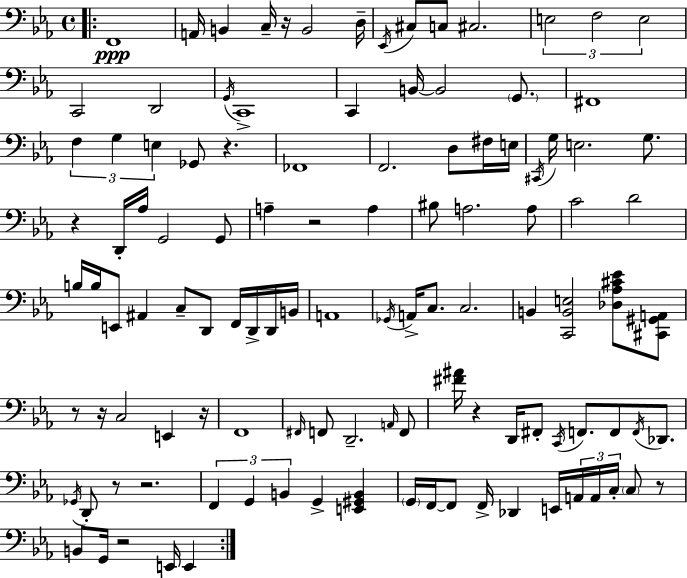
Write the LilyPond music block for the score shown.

{
  \clef bass
  \time 4/4
  \defaultTimeSignature
  \key ees \major
  \repeat volta 2 { \bar ".|:" f,1\ppp | a,16 b,4 c16-- r16 b,2 d16-- | \acciaccatura { ees,16 } cis8 c8 cis2. | \tuplet 3/2 { e2 f2 e2 } | \break c,2 d,2 | \acciaccatura { g,16 } c,1-> | c,4 b,16~ b,2 \parenthesize g,8. | fis,1 | \break \tuplet 3/2 { f4 g4 e4 } ges,8 r4. | fes,1 | f,2. d8 fis16 e16 | \acciaccatura { cis,16 } g16 e2. g8. | \break r4 d,16-. aes16 g,2 g,8 | a4-- r2 a4 | bis8 a2. a8 | c'2 d'2 | \break b16 b16 e,8 ais,4 c8-- d,8 f,16 d,16-> d,16 b,16 | a,1 | \acciaccatura { ges,16 } a,16-> c8. c2. | b,4 <c, b, e>2 <des aes cis' ees'>8 <cis, gis, a,>8 | \break r8 r16 c2 e,4 r16 | f,1 | \grace { fis,16 } f,8 d,2.-- \grace { a,16 } f,8 | <fis' ais'>16 r4 d,16 fis,8-. \acciaccatura { c,16 } f,8. f,8 \acciaccatura { f,16 } des,8. | \break \acciaccatura { ges,16 } d,8-. r8 r2. | \tuplet 3/2 { f,4 g,4 b,4 } g,4-> <e, gis, b,>4 | \parenthesize g,16 f,16~ f,8 f,16-> des,4 e,16 \tuplet 3/2 { a,16 a,16 c16-. } \parenthesize c8 r8 | b,8 g,16 r2 e,16 e,4 | \break }
}